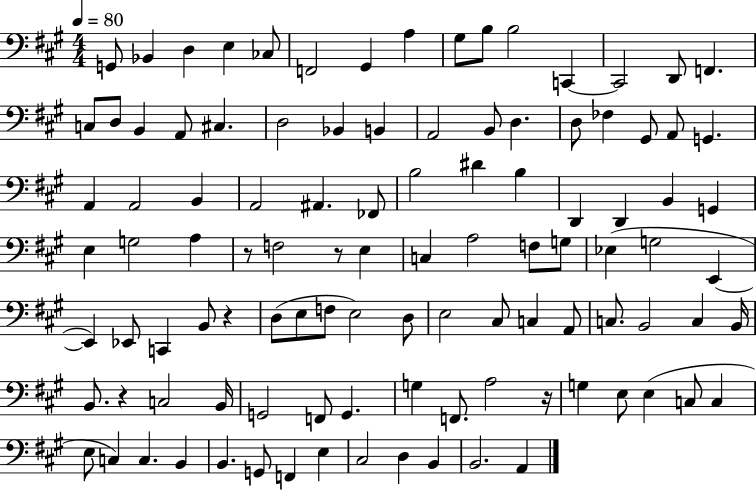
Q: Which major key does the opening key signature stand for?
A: A major